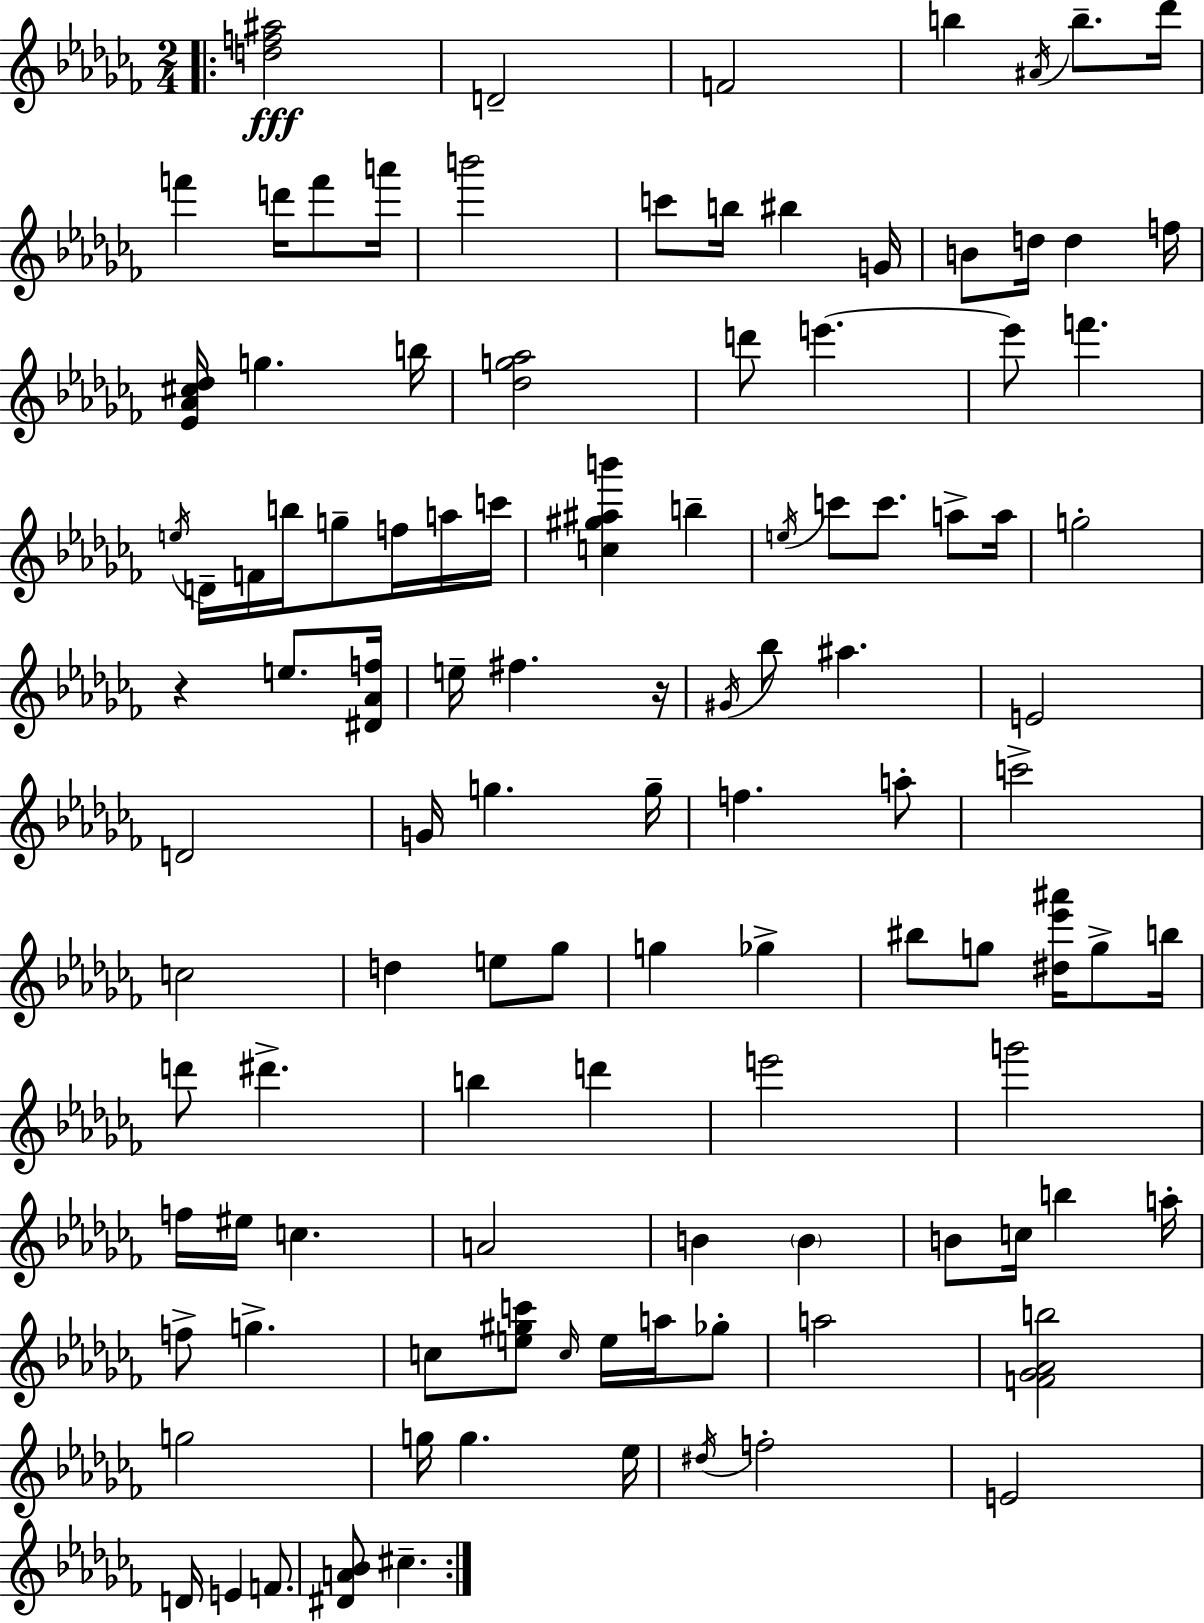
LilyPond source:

{
  \clef treble
  \numericTimeSignature
  \time 2/4
  \key aes \minor
  \repeat volta 2 { \bar ".|:" <d'' f'' ais''>2\fff | d'2-- | f'2 | b''4 \acciaccatura { ais'16 } b''8.-- des'''16 | \break f'''4 d'''16 f'''8 a'''16 | b'''2 | c'''8 b''16 bis''4 g'16 | b'8 d''16 d''4 f''16 | \break <ees' aes' cis'' des''>16 g''4. b''16 | <des'' g'' aes''>2 | d'''8 e'''4.~ | e'''8 f'''4. | \break \acciaccatura { e''16 } d'16-- f'16 b''16 g''8-- f''16 a''16 c'''16 | <c'' gis'' ais'' b'''>4 b''4-- | \acciaccatura { e''16 } c'''8 c'''8. a''8-> a''16 | g''2-. | \break r4 e''8. <dis' aes' f''>16 | e''16-- fis''4. r16 | \acciaccatura { gis'16 } bes''8 ais''4. | e'2 | \break d'2 | g'16 g''4. g''16-- | f''4. a''8-. | c'''2-> | \break c''2 | d''4 e''8 ges''8 | g''4 ges''4-> | bis''8 g''8 <dis'' ees''' ais'''>16 g''8-> b''16 | \break d'''8 dis'''4.-> | b''4 d'''4 | e'''2 | g'''2 | \break f''16 eis''16 c''4. | a'2 | b'4 \parenthesize b'4 | b'8 c''16 b''4 a''16-. | \break f''8-> g''4.-> | c''8 <e'' gis'' c'''>8 \grace { c''16 } e''16 a''16 ges''8-. | a''2 | <f' ges' aes' b''>2 | \break g''2 | g''16 g''4. ees''16 | \acciaccatura { dis''16 } f''2-. | e'2 | \break d'16 e'4 f'8. | <dis' a' bes'>8 cis''4.-- | }
}